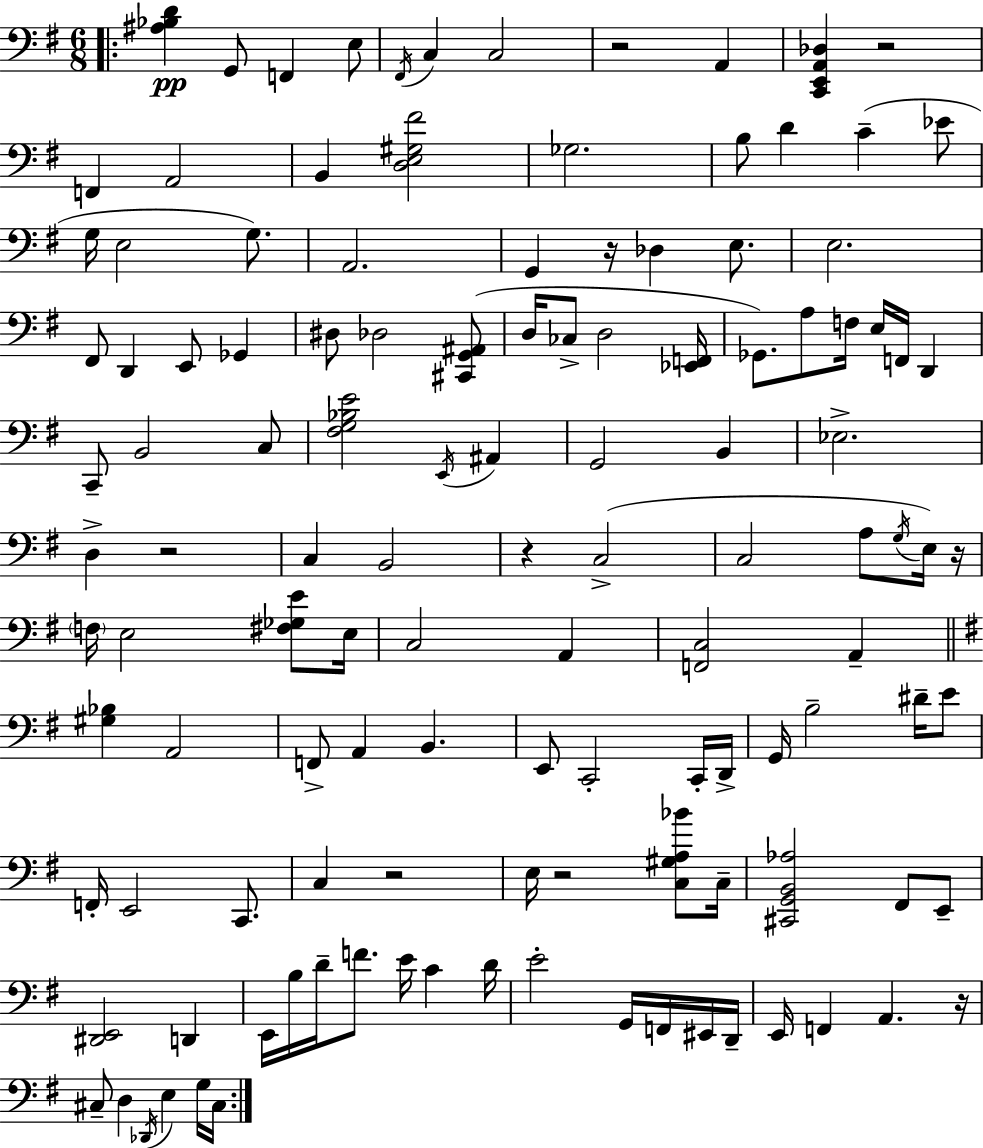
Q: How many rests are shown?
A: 9